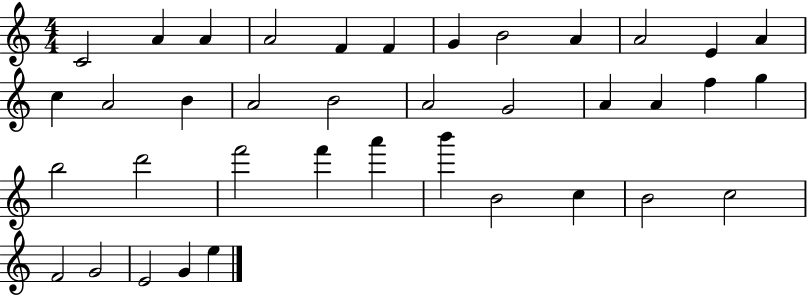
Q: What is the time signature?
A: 4/4